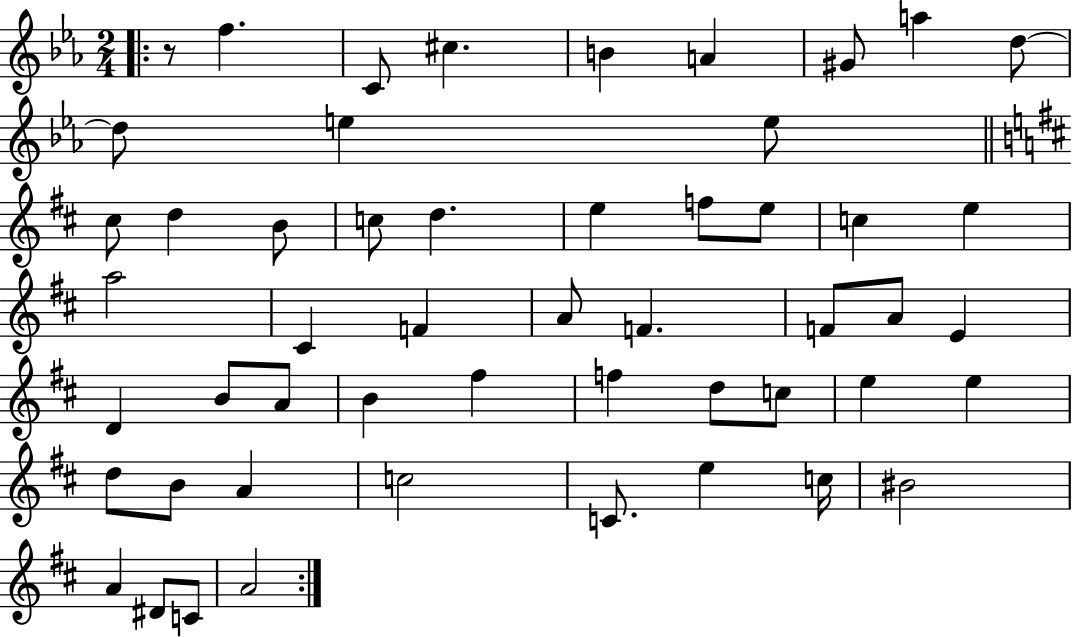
R/e F5/q. C4/e C#5/q. B4/q A4/q G#4/e A5/q D5/e D5/e E5/q E5/e C#5/e D5/q B4/e C5/e D5/q. E5/q F5/e E5/e C5/q E5/q A5/h C#4/q F4/q A4/e F4/q. F4/e A4/e E4/q D4/q B4/e A4/e B4/q F#5/q F5/q D5/e C5/e E5/q E5/q D5/e B4/e A4/q C5/h C4/e. E5/q C5/s B#4/h A4/q D#4/e C4/e A4/h